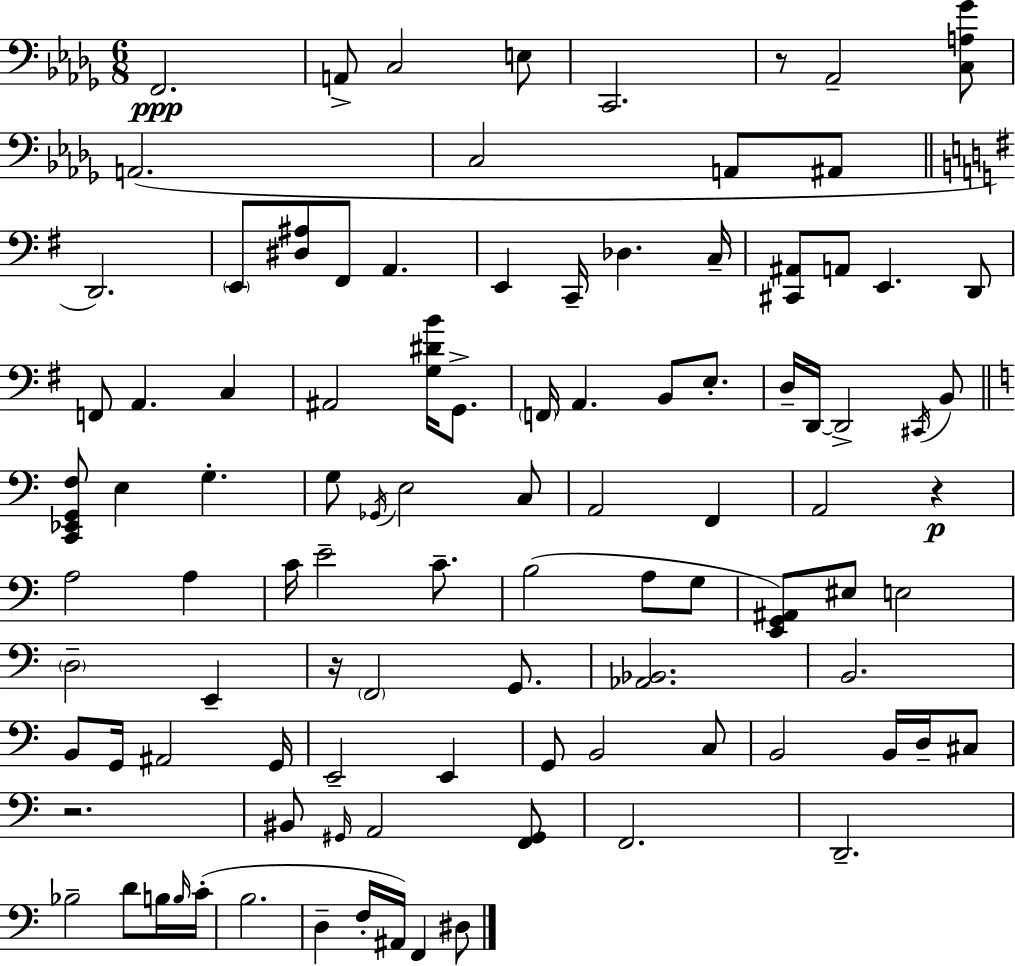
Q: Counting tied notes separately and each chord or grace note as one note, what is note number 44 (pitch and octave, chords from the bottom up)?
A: Gb2